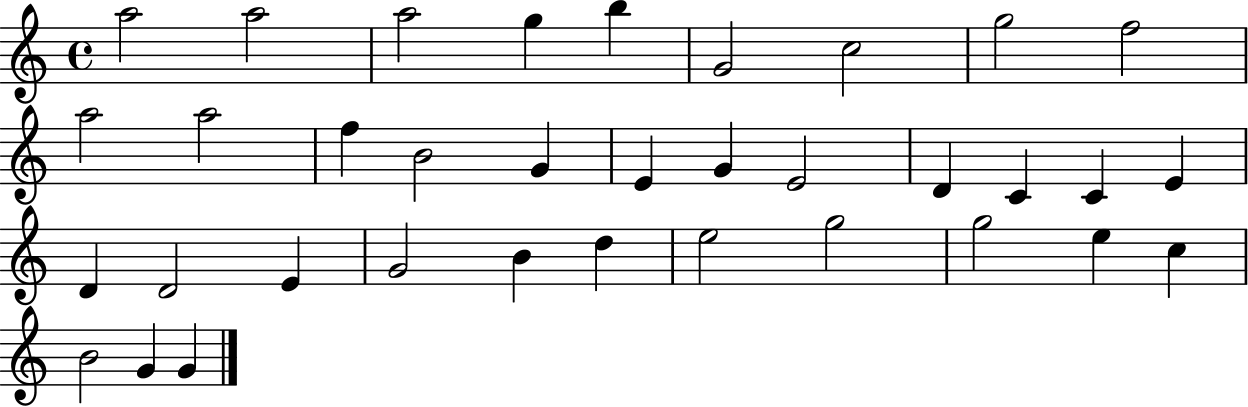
A5/h A5/h A5/h G5/q B5/q G4/h C5/h G5/h F5/h A5/h A5/h F5/q B4/h G4/q E4/q G4/q E4/h D4/q C4/q C4/q E4/q D4/q D4/h E4/q G4/h B4/q D5/q E5/h G5/h G5/h E5/q C5/q B4/h G4/q G4/q